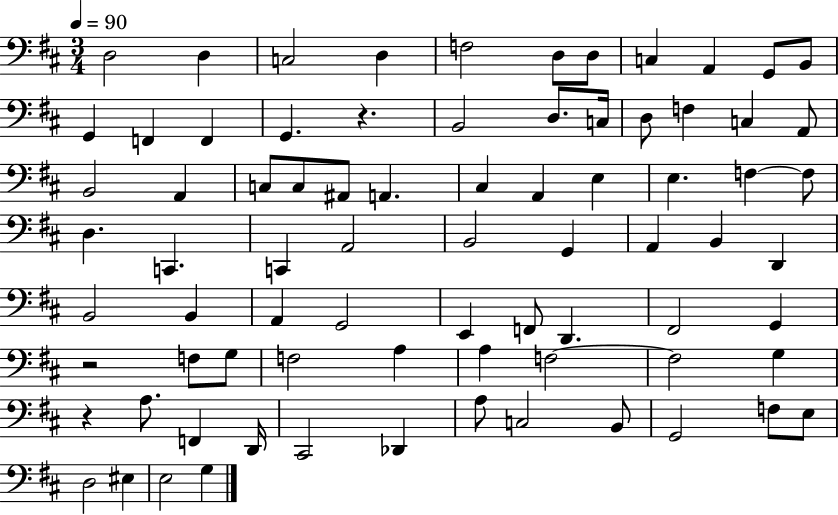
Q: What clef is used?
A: bass